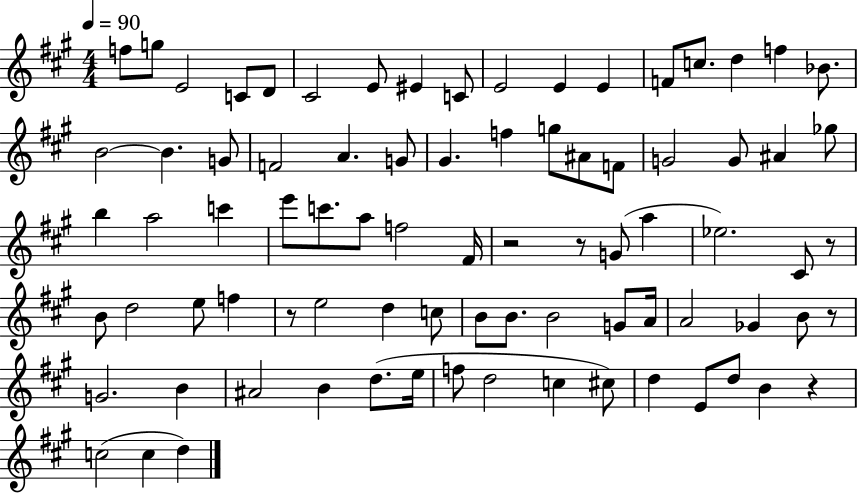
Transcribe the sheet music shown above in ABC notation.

X:1
T:
M:4/4
L:1/8
Q:1/4=90
K:A
=f =g E4 =C D | C4 E ^E2 =C | E4 E2 E2 | =F =c3/2 d2 =f2 _B3/2 |
B4- B3 =G | =F4 A3 =G | G3 =f2 =g ^A =F | =G4 =G ^A2 _g |
b2 a4 =c'2 | e' =c'3/2 a =f4 ^F/2 | z4 z (=G a2 | _e6) C z |
B d4 e =f2 | z e4 d2 =c | B B3/2 B4 =G A/2 | A4 _G2 B z |
=G6 B2 | ^A4 B2 (d3/2 e/2 | =f d4 =c2 ^c) | d2 E d B2 z2 |
(=c4 =c2 d2) |]